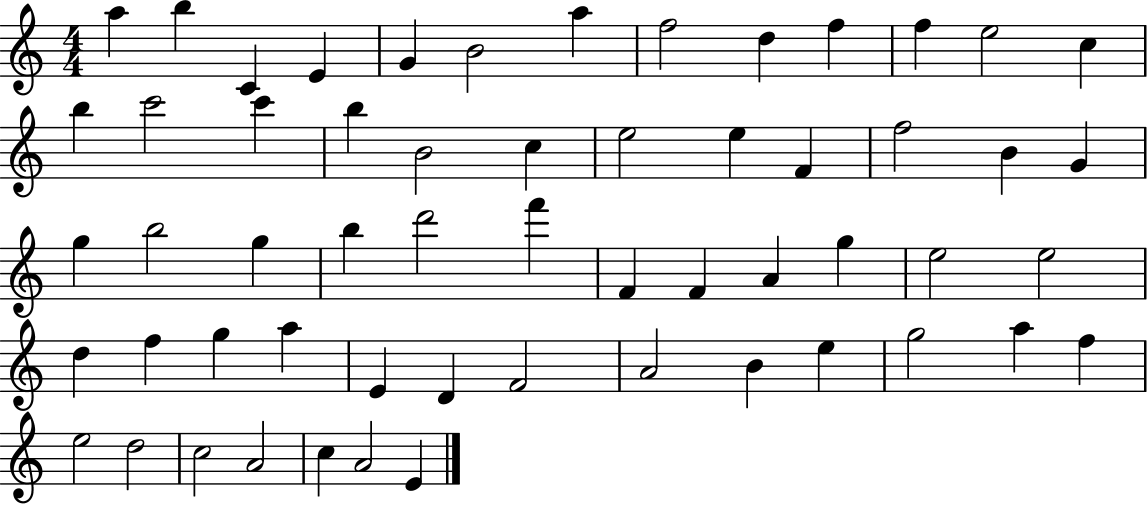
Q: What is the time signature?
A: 4/4